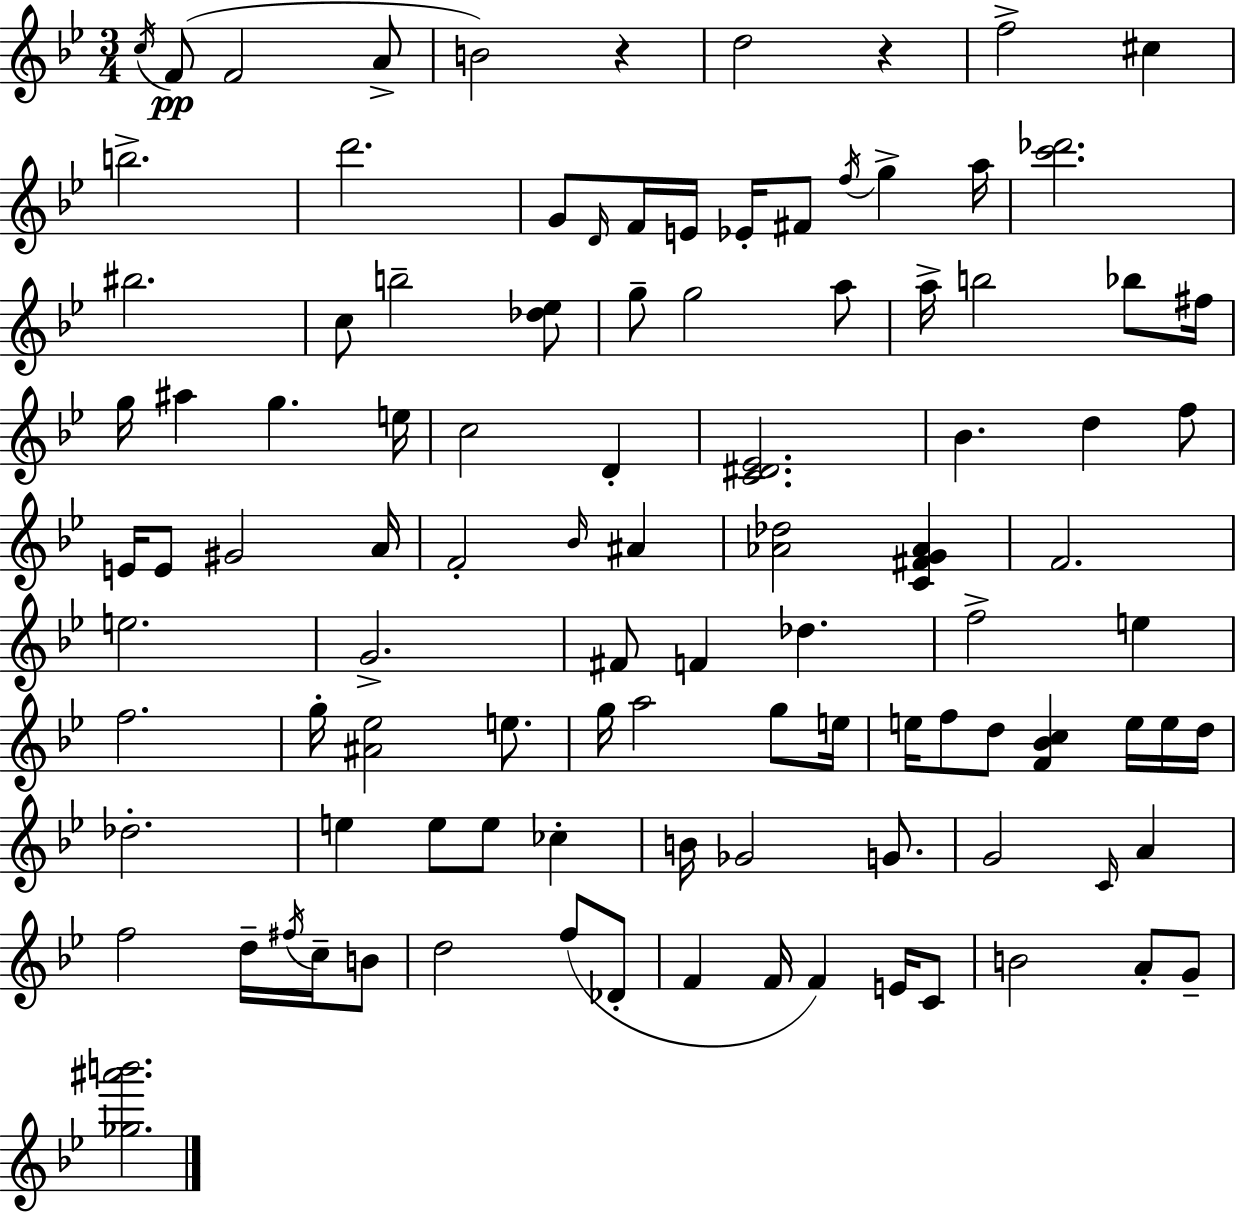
X:1
T:
M:3/4
L:1/8
K:Bb
{/c/2} (!pp!F F4 !accent!A | =B4) z2 | d4 z2 | !accent!f4 ^c2 |
!accent!=b6 | d'6 | G {D/2} F/2 =E/2 ._E/2 ^F {/=f/2} !accent!g2 a/2 | [c'_d']6 |
^b6 | c !tenuto!=b4 [_de] | !tenuto!g g4 a | !accent!a/2 =b4 _b ^f/2 |
g/2 ^a2 g3 =e/2 | c4 .D2 | [C^DE]6 | B3 d2 f |
=E/2 =E ^G4 A/2 | .F4 {B/2} ^A2 | [_A_d]4 [C^FG_A]2 | F6 |
=e6 | !accent!G6 | ^F =F2 _d3 | !accent!f4 =e2 |
f6 | .g/2 [^Ae]4 =e3/2 | g/2 a4 g =e/2 | =e/2 f d [FBc]2 =e/2 =e/2 d/2 |
._d6 | =e2 =e =e ._c2 | =B/2 _G4 =G3/2 | G4 {C/2} A2 |
f4 !tenuto!d/2 {/^f/2} !tenuto!c/2 =B | d4 (f ._D | F2 F/2 F2) =E/2 C | =B4 .A !tenuto!G |
[_g^a'=b']6 |]